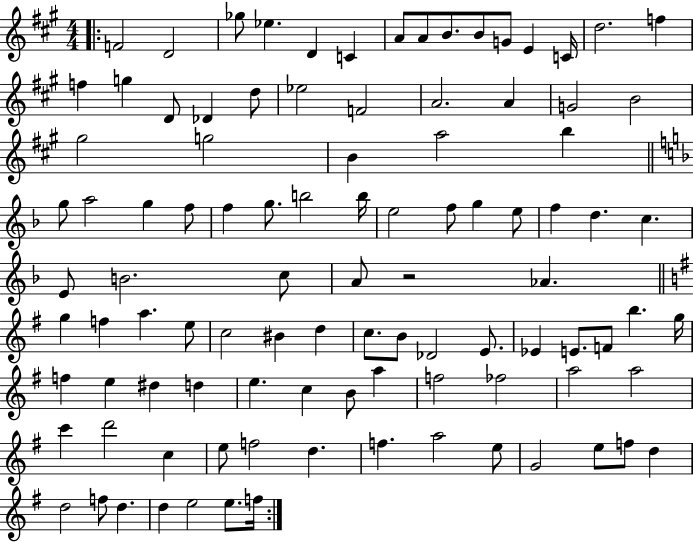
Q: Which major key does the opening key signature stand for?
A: A major